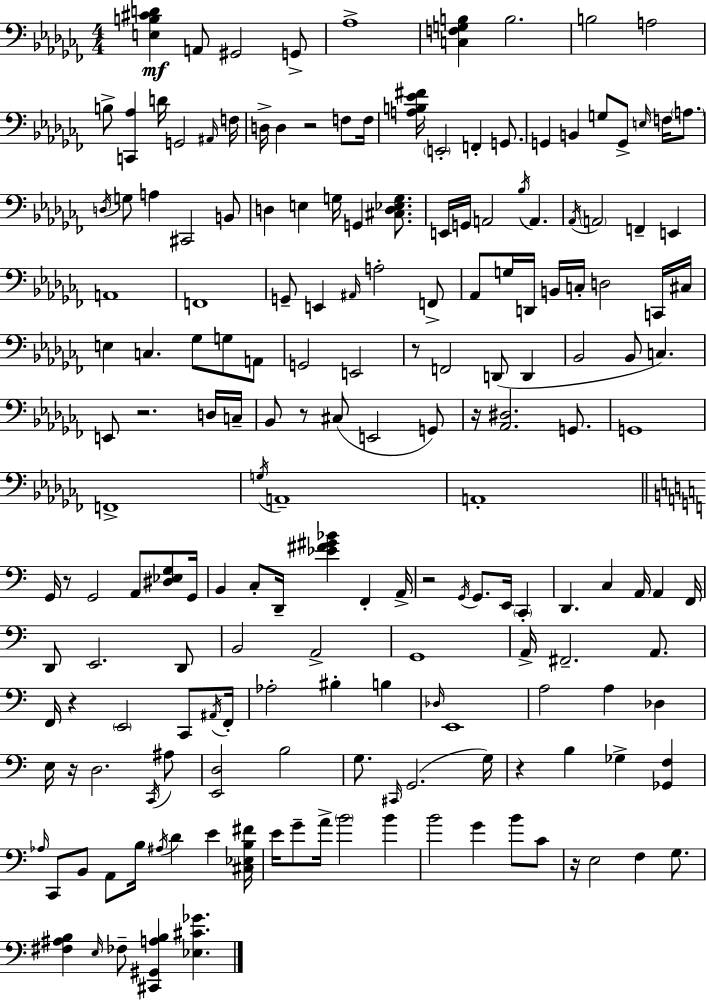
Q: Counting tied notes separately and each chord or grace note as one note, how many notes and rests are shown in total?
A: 183